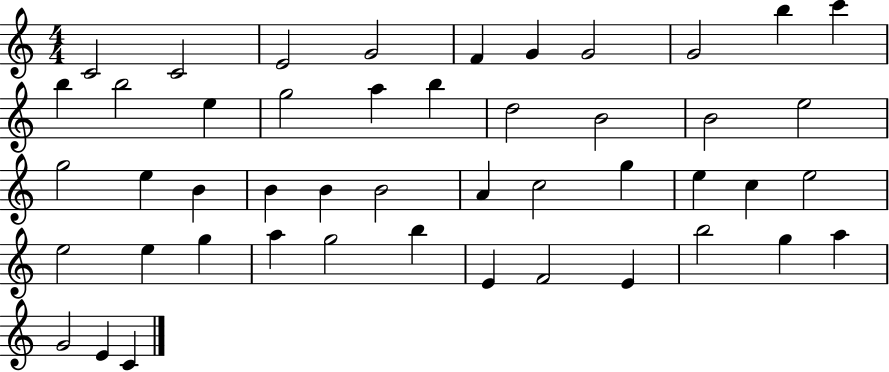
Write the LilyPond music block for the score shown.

{
  \clef treble
  \numericTimeSignature
  \time 4/4
  \key c \major
  c'2 c'2 | e'2 g'2 | f'4 g'4 g'2 | g'2 b''4 c'''4 | \break b''4 b''2 e''4 | g''2 a''4 b''4 | d''2 b'2 | b'2 e''2 | \break g''2 e''4 b'4 | b'4 b'4 b'2 | a'4 c''2 g''4 | e''4 c''4 e''2 | \break e''2 e''4 g''4 | a''4 g''2 b''4 | e'4 f'2 e'4 | b''2 g''4 a''4 | \break g'2 e'4 c'4 | \bar "|."
}